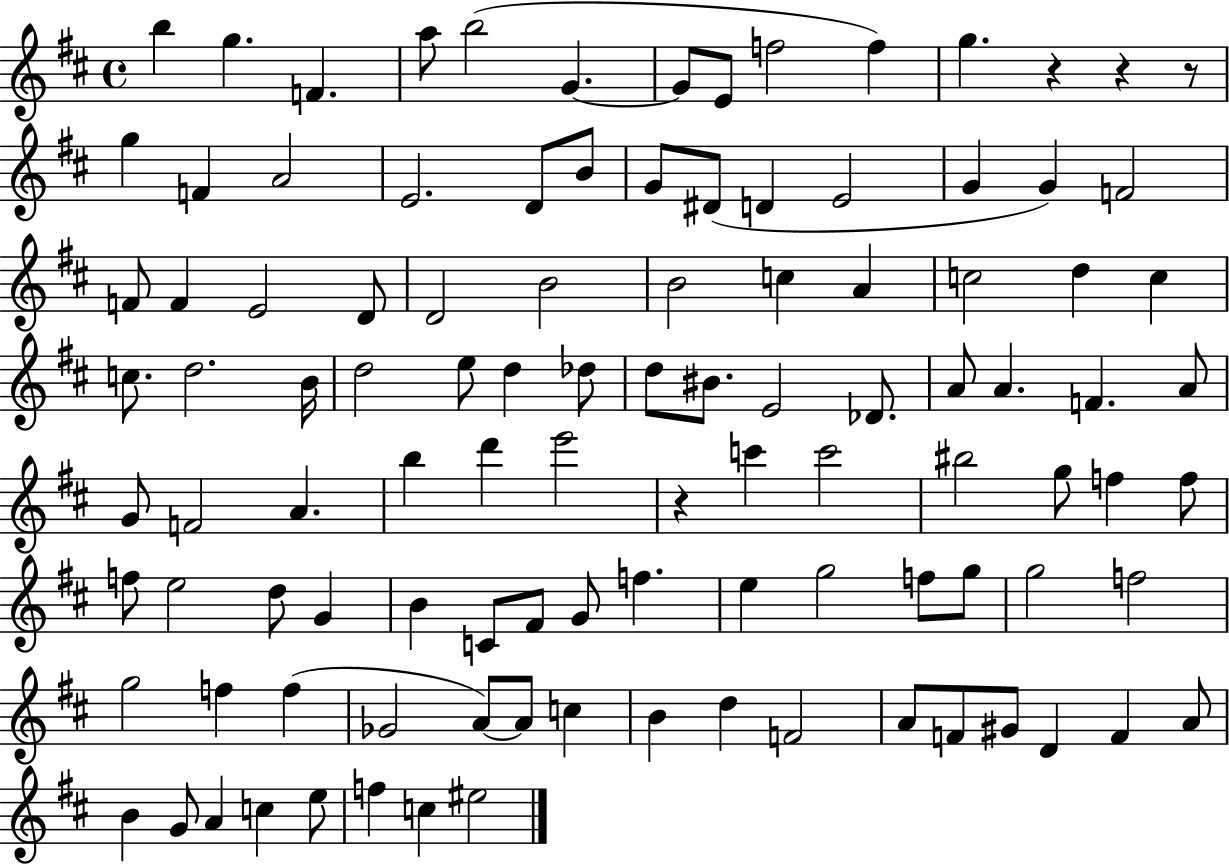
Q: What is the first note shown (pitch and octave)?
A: B5